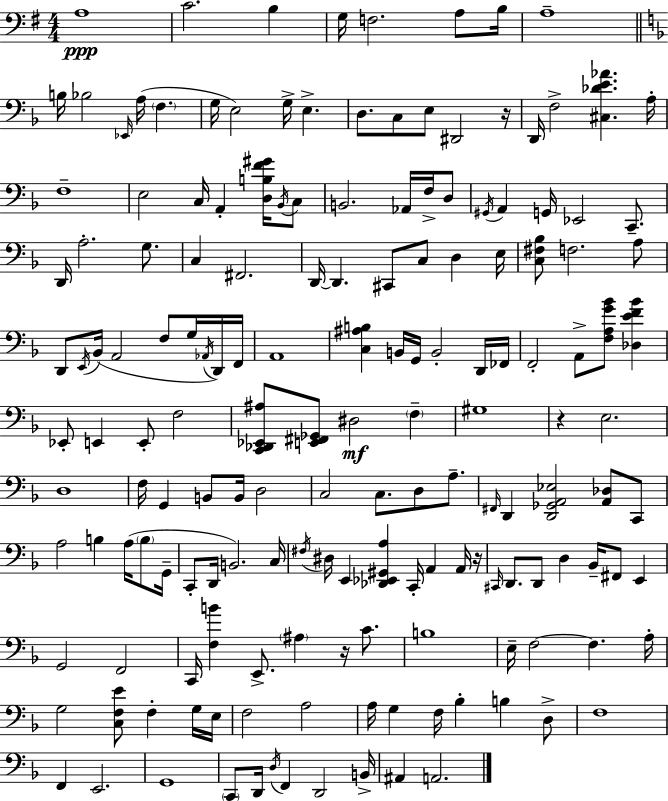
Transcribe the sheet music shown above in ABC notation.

X:1
T:
M:4/4
L:1/8
K:G clef=bass
!ppp!A,8 | C6 B,2 | G,/2 =F,6 A, B,/2 | !tenuto!A,8 ||
K:F clef=bass
=B,/2 _B,4 {_E,,/2} (A,/2 F,3 | G,/2 E,4) !accent!G,/2 !accent!E,3 | D,3/2 C, E, ^D,,4 z/2 | D,,/2 !accent!F,4 [^C,_DE_A]3 .=A,/2 |
!tenuto!F,8 | E,4 C,/2 .A,,2 [D,=B,F^G]/2 {/_B,,/2} C, | =B,,6 _A,,/2 !accent!F,/2 D, | {/^G,,/2} A,,2 =G,,/2 _E,,4 !tenuto!C,,3/2 |
D,,/2 .A,6 G,3/2 | C,2 ^F,,6 | D,,/2- D,,3 ^C,, =C, D,2 E,/2 | [C,^F,B,] =F,6 A, |
D,, {/E,,/2} (B,,/2 A,,4 F, G,/2 {/_A,,/2} D,,/2) F,,/2 | A,,8 | [C,^A,=B,]2 =B,,/2 G,,/2 .=B,,4 D,,/2 _F,,/2 | .F,,4 !accent!A,, [F,A,GB] [_D,EFB]2 |
._E,, =E,,2 .=E,, F,4 | [C,,_D,,_E,,^A,] [=E,,^F,,_G,,] !mf!^D,4 !tenuto!=F,2 | ^G,8 | z2 E,6 |
D,8 | F,/2 G,,2 =B,, =B,,/2 D,4 | C,4 C,3/2 D, !tenuto!A,3/2 | {^F,,/2} D,,2 [D,,_G,,A,,_E,]4 [A,,_D,] C,, |
A,4 =B,2 (A,/2 =B, !tenuto!G,,/2 | .C,, D,,/2 =B,,6) C,/2 | {/^F,/2} ^D,/2 E,,2 [_D,,_E,,^G,,A,]2 .C,,/2 A,,2 A,,/2 z/2 | {^C,,/2} D,,3/2 D,, D,2 !tenuto!B,,/2 ^F,, E,,2 |
G,,4 F,,4 | C,,/2 [F,=B]2 !accent!E,,3/2 ^A,2 z/2 C3/2 | =B,8 | !tenuto!E,/2 F,4- F,3 .A,/2 |
G,4 [C,F,E] .F,2 G,/2 E,/2 | F,4 A,4 | A,/2 G,2 F,/2 .B,2 =B,2 !accent!D, | F,8 |
F,,2 E,,6 | G,,8 | C,, D,,/2 {/D,/2} F,,2 D,,4 !accent!=B,,/2 | ^A,,2 =A,,6 |]